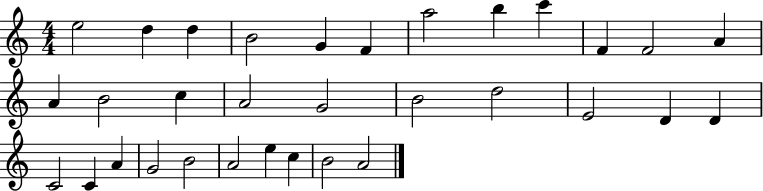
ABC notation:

X:1
T:
M:4/4
L:1/8
K:C
e4 d2 d2 | B4 G2 F2 | a4 b2 c'2 | F2 F4 A2 |
A2 B4 c2 | A4 G4 | B4 d4 | E4 D2 D2 |
C4 C2 A2 | G4 B4 | A4 e2 c2 | B4 A4 |]